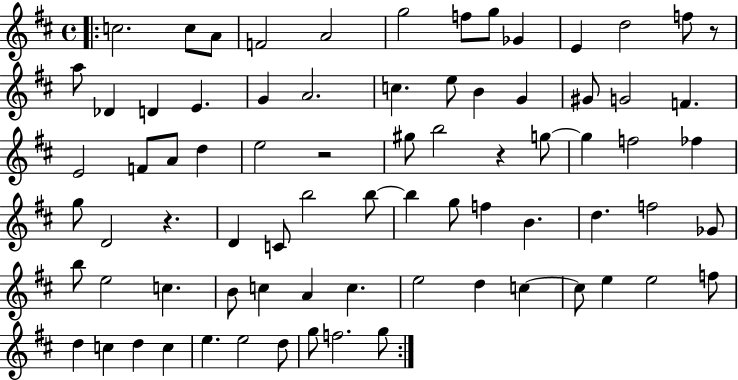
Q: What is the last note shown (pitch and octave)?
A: G5